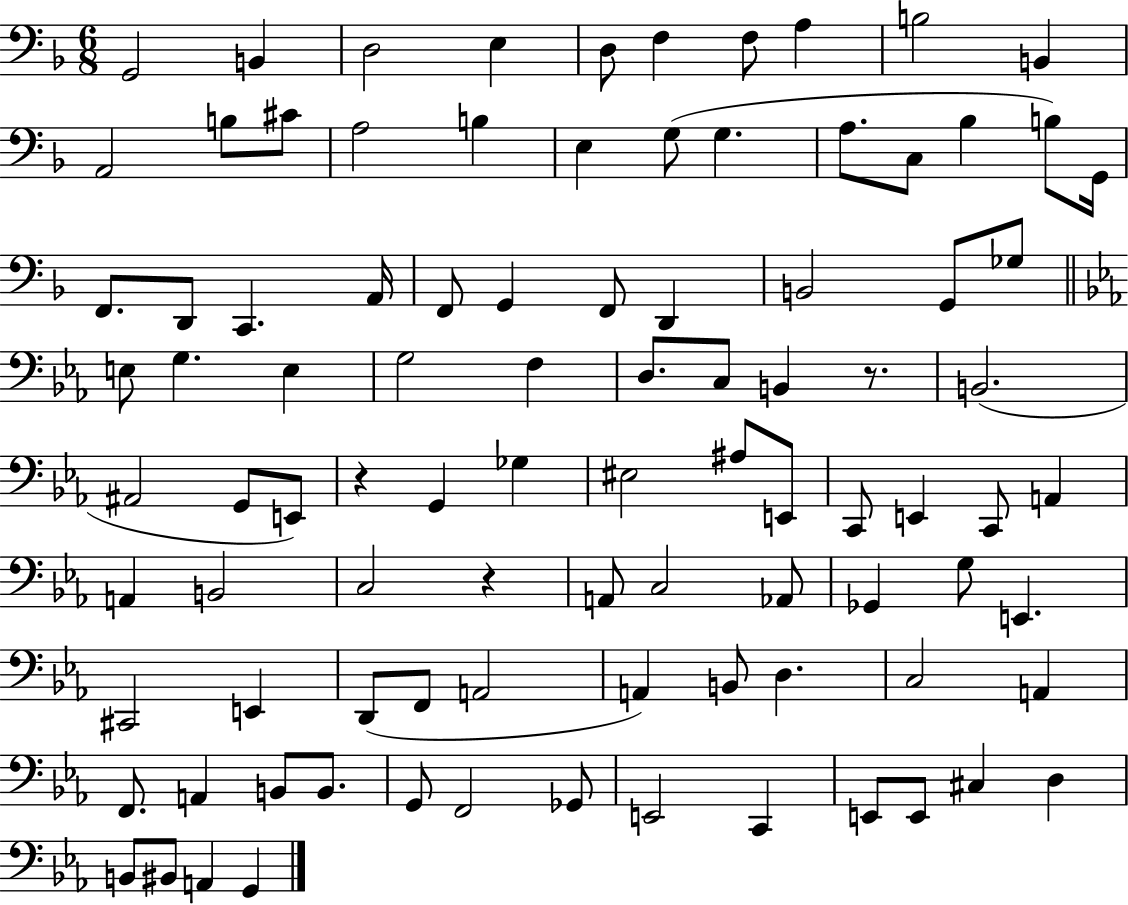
G2/h B2/q D3/h E3/q D3/e F3/q F3/e A3/q B3/h B2/q A2/h B3/e C#4/e A3/h B3/q E3/q G3/e G3/q. A3/e. C3/e Bb3/q B3/e G2/s F2/e. D2/e C2/q. A2/s F2/e G2/q F2/e D2/q B2/h G2/e Gb3/e E3/e G3/q. E3/q G3/h F3/q D3/e. C3/e B2/q R/e. B2/h. A#2/h G2/e E2/e R/q G2/q Gb3/q E#3/h A#3/e E2/e C2/e E2/q C2/e A2/q A2/q B2/h C3/h R/q A2/e C3/h Ab2/e Gb2/q G3/e E2/q. C#2/h E2/q D2/e F2/e A2/h A2/q B2/e D3/q. C3/h A2/q F2/e. A2/q B2/e B2/e. G2/e F2/h Gb2/e E2/h C2/q E2/e E2/e C#3/q D3/q B2/e B#2/e A2/q G2/q